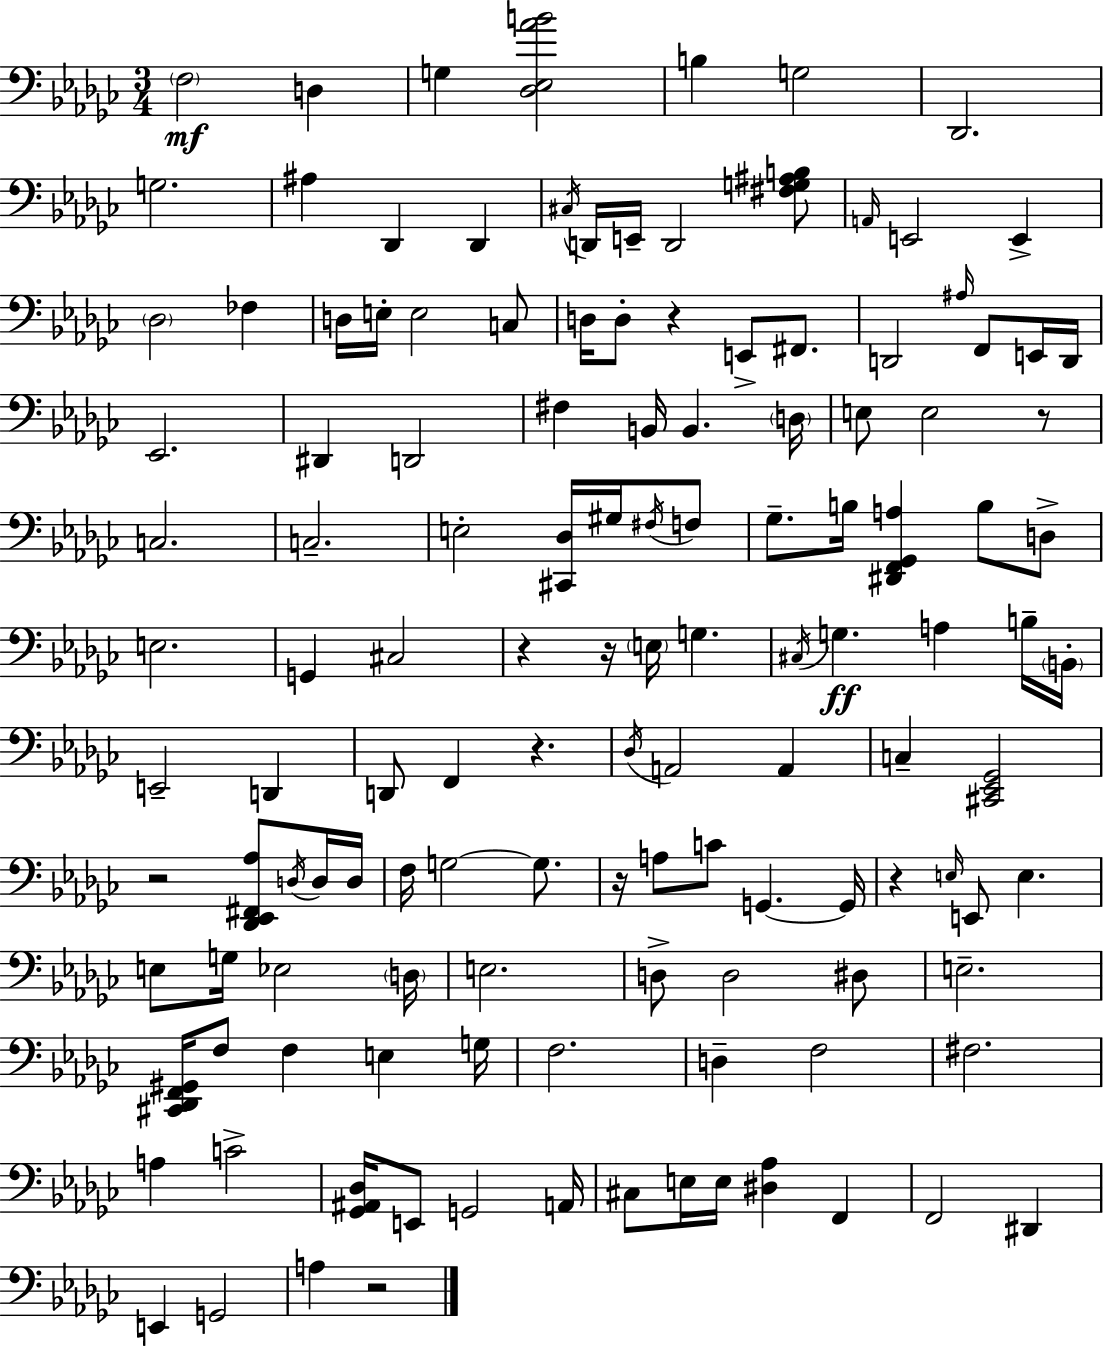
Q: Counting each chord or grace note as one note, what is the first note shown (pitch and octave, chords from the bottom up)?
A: F3